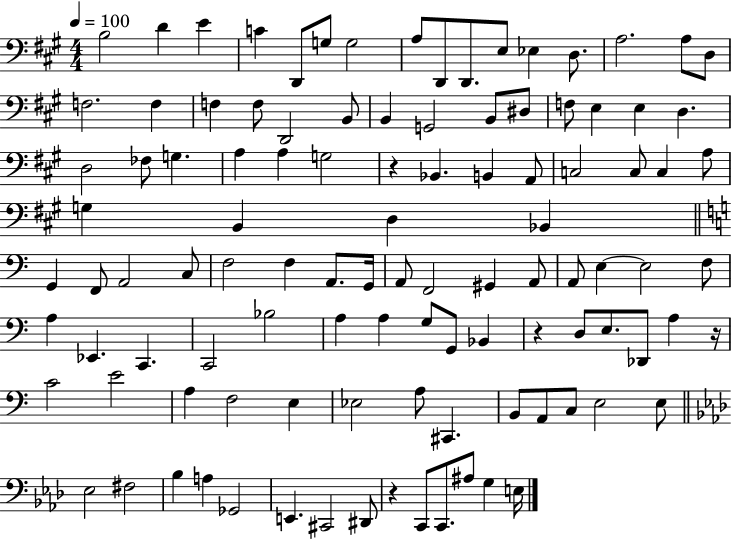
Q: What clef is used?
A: bass